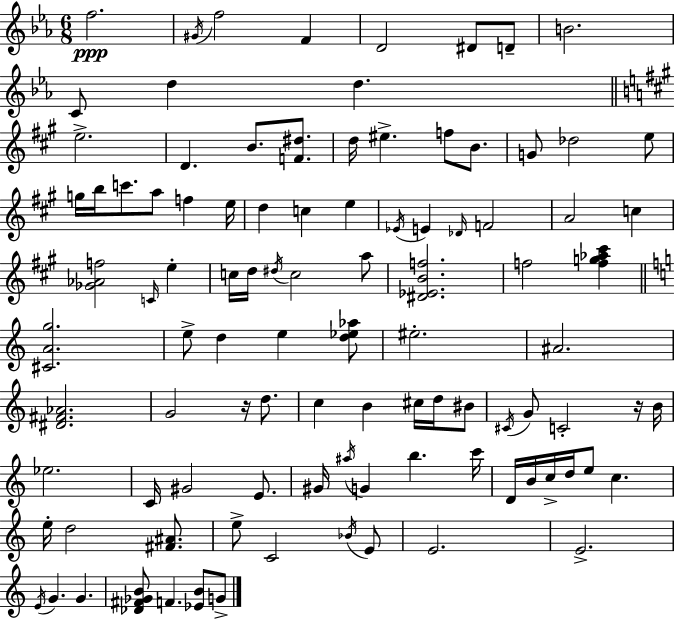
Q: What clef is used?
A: treble